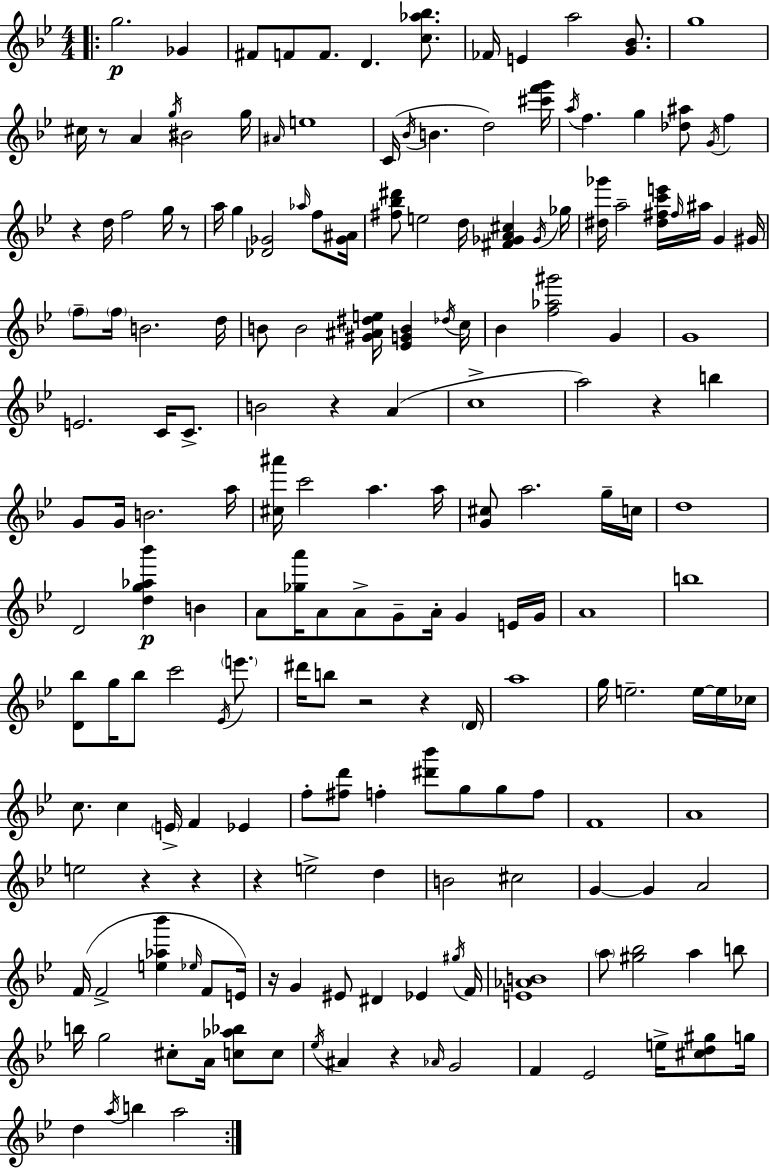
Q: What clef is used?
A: treble